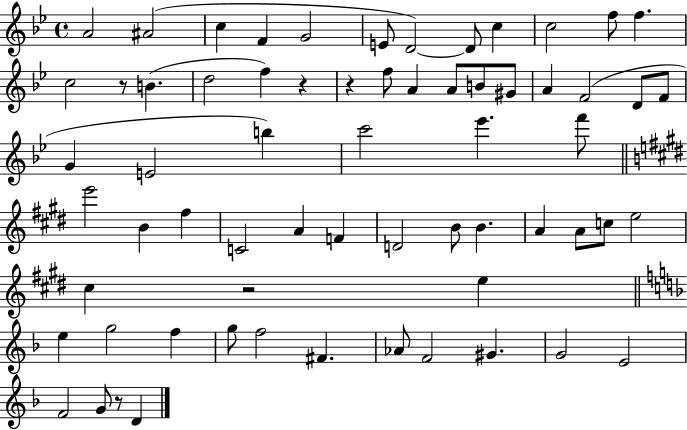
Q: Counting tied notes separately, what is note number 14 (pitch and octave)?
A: B4